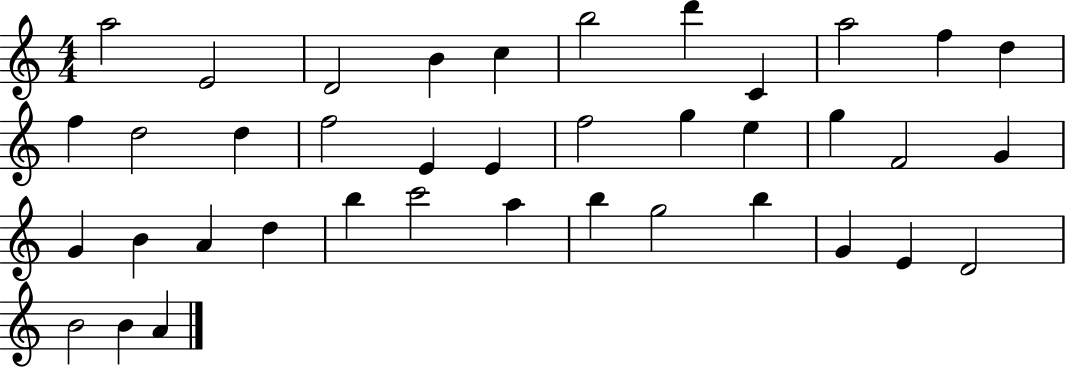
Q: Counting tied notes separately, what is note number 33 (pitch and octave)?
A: B5